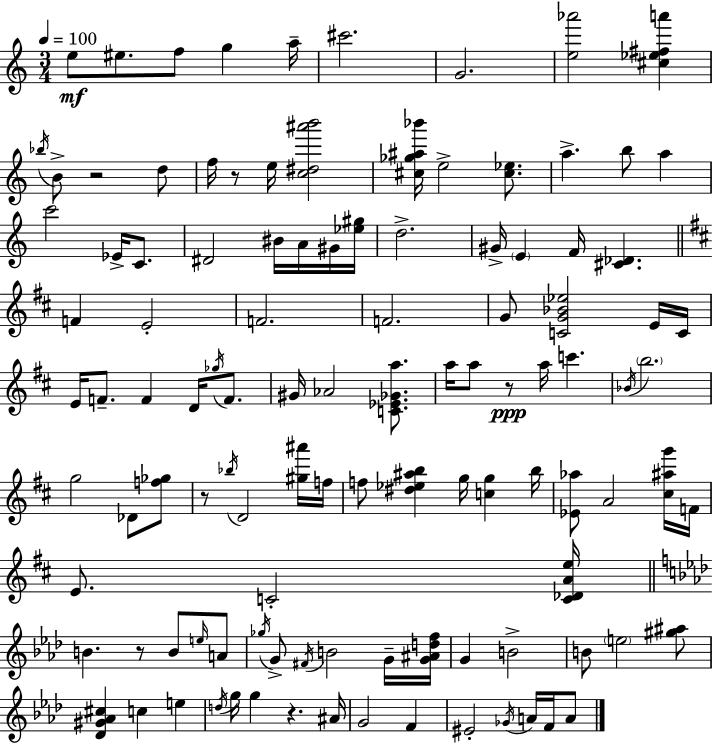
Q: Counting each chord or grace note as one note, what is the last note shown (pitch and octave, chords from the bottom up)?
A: A4